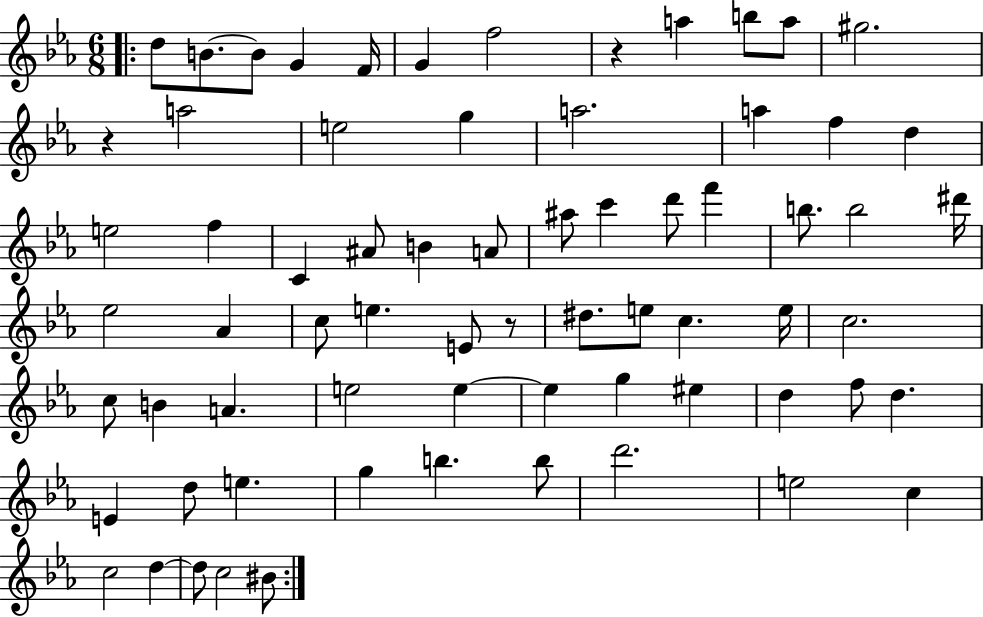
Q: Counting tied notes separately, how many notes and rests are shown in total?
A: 69